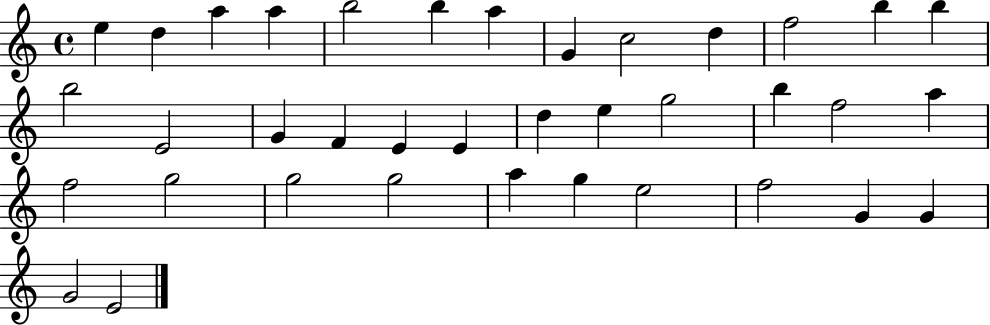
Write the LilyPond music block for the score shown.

{
  \clef treble
  \time 4/4
  \defaultTimeSignature
  \key c \major
  e''4 d''4 a''4 a''4 | b''2 b''4 a''4 | g'4 c''2 d''4 | f''2 b''4 b''4 | \break b''2 e'2 | g'4 f'4 e'4 e'4 | d''4 e''4 g''2 | b''4 f''2 a''4 | \break f''2 g''2 | g''2 g''2 | a''4 g''4 e''2 | f''2 g'4 g'4 | \break g'2 e'2 | \bar "|."
}